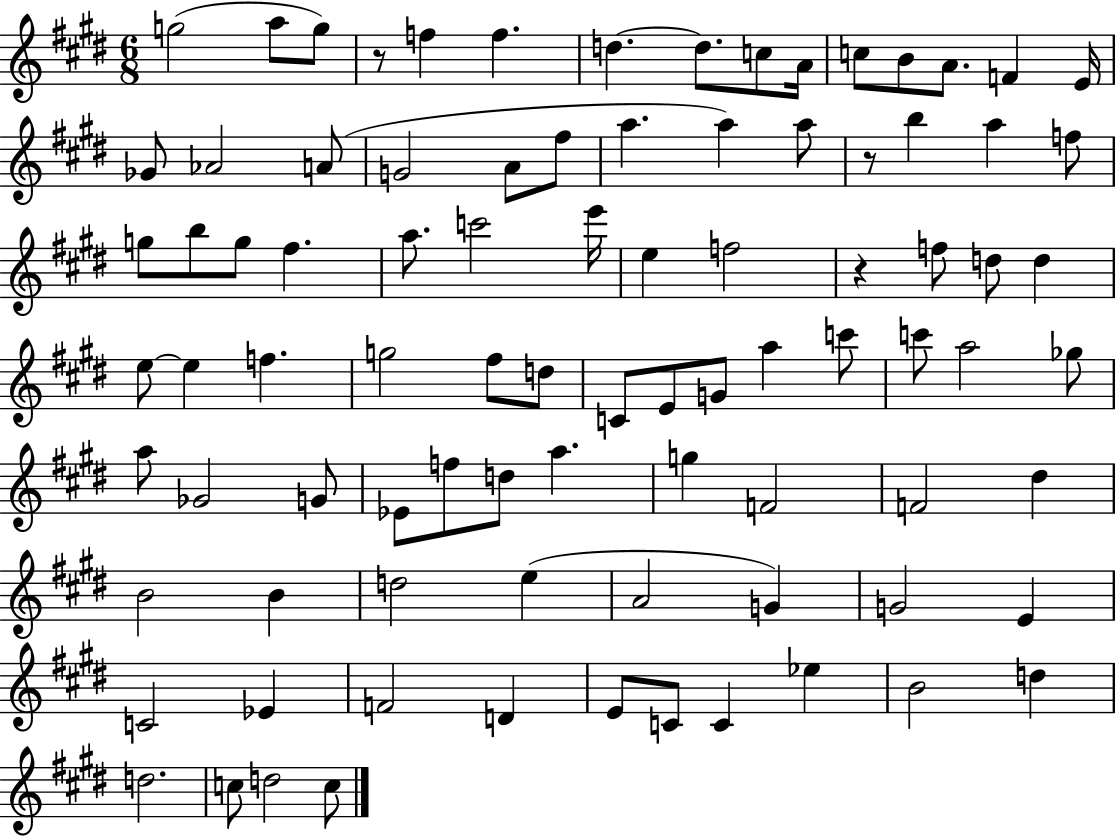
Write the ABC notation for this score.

X:1
T:
M:6/8
L:1/8
K:E
(=g4 a =g) | z =f2 =f3 | =d3- =d3/2 =c A/2 | =c B A3/2 =F2 E/2 |
_G _A4 (=A | =G4 A f | a3 a2) a | z b2 a2 =f |
=g b =g f3 | a3/2 =c'4 e'/2 | e2 =f4 | z2 =f =d =d2 |
e- e2 =f3 | =g4 f =d | =C E =G a2 =c' | =c' a4 _g |
a _G4 =G | _E =f =d a3 | =g2 =F4 | =F4 d2 |
B4 B2 | =d4 (e2 | A4 =G2) | =G4 E2 |
=C4 _E2 | =F4 =D2 | E =C =C2 _e2 | B4 =d2 |
=d6 | =c =d4 =c |]